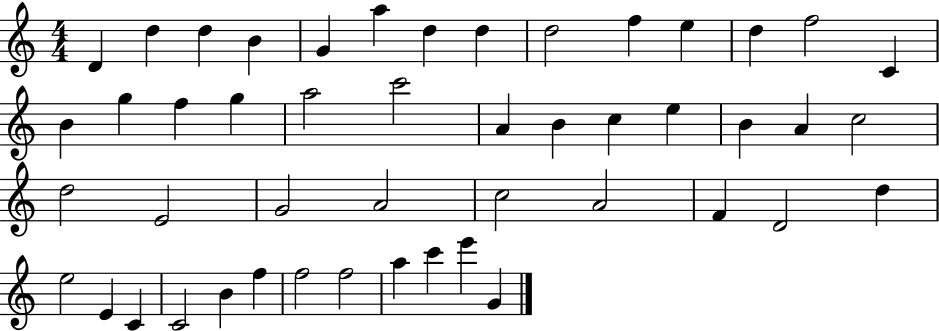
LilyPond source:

{
  \clef treble
  \numericTimeSignature
  \time 4/4
  \key c \major
  d'4 d''4 d''4 b'4 | g'4 a''4 d''4 d''4 | d''2 f''4 e''4 | d''4 f''2 c'4 | \break b'4 g''4 f''4 g''4 | a''2 c'''2 | a'4 b'4 c''4 e''4 | b'4 a'4 c''2 | \break d''2 e'2 | g'2 a'2 | c''2 a'2 | f'4 d'2 d''4 | \break e''2 e'4 c'4 | c'2 b'4 f''4 | f''2 f''2 | a''4 c'''4 e'''4 g'4 | \break \bar "|."
}